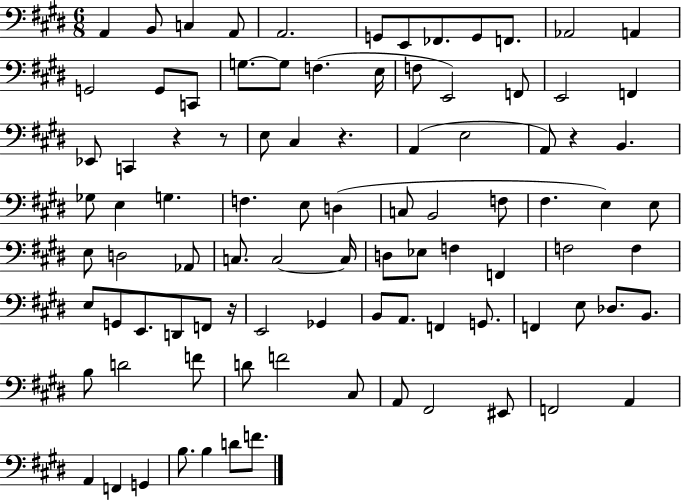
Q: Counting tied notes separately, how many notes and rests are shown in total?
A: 94